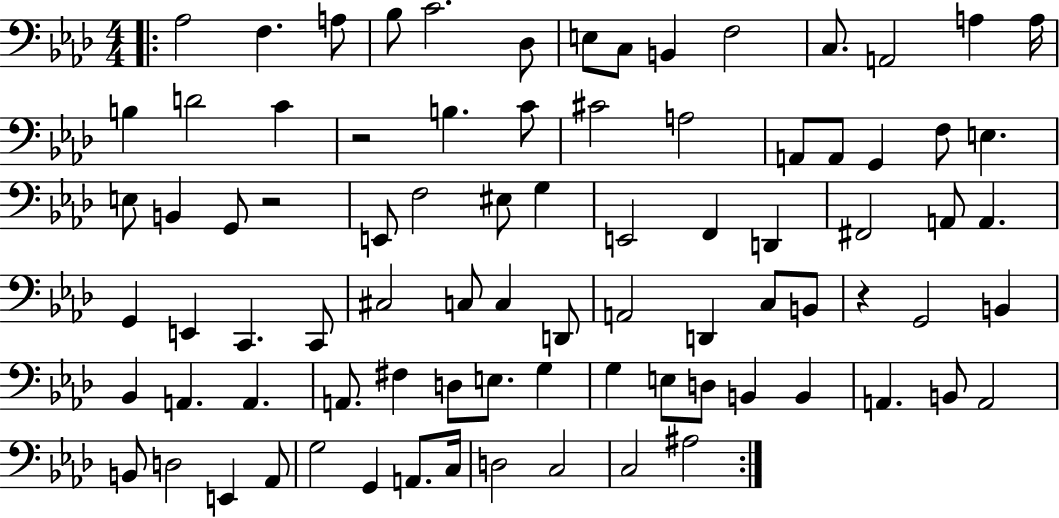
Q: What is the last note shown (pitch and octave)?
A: A#3